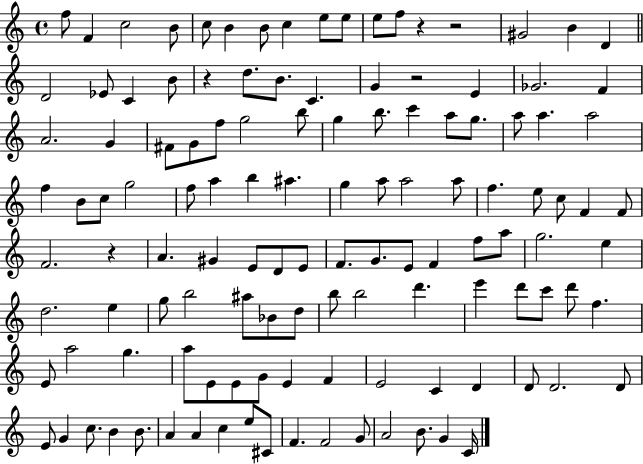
{
  \clef treble
  \time 4/4
  \defaultTimeSignature
  \key c \major
  f''8 f'4 c''2 b'8 | c''8 b'4 b'8 c''4 e''8 e''8 | e''8 f''8 r4 r2 | gis'2 b'4 d'4 | \break \bar "||" \break \key a \minor d'2 ees'8 c'4 b'8 | r4 d''8. b'8. c'4. | g'4 r2 e'4 | ges'2. f'4 | \break a'2. g'4 | fis'8 g'8 f''8 g''2 b''8 | g''4 b''8. c'''4 a''8 g''8. | a''8 a''4. a''2 | \break f''4 b'8 c''8 g''2 | f''8 a''4 b''4 ais''4. | g''4 a''8 a''2 a''8 | f''4. e''8 c''8 f'4 f'8 | \break f'2. r4 | a'4. gis'4 e'8 d'8 e'8 | f'8. g'8. e'8 f'4 f''8 a''8 | g''2. e''4 | \break d''2. e''4 | g''8 b''2 ais''8 bes'8 d''8 | b''8 b''2 d'''4. | e'''4 d'''8 c'''8 d'''8 f''4. | \break e'8 a''2 g''4. | a''8 e'8 e'8 g'8 e'4 f'4 | e'2 c'4 d'4 | d'8 d'2. d'8 | \break e'8 g'4 c''8. b'4 b'8. | a'4 a'4 c''4 e''8 cis'8 | f'4. f'2 g'8 | a'2 b'8. g'4 c'16 | \break \bar "|."
}